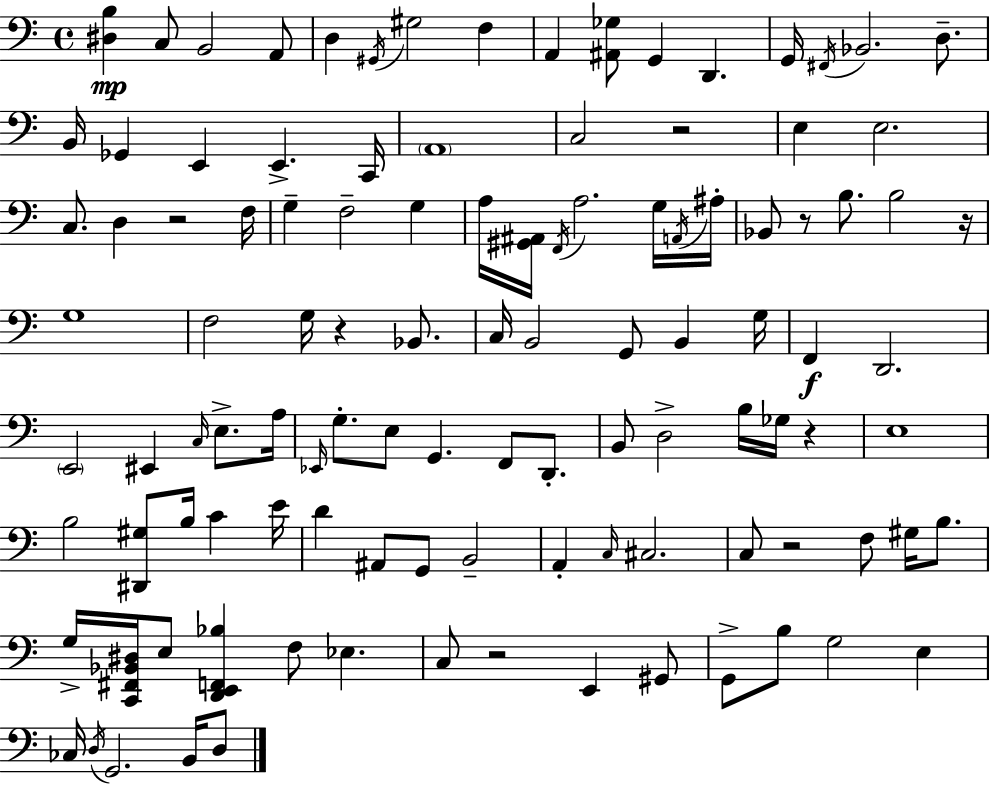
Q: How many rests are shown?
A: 8